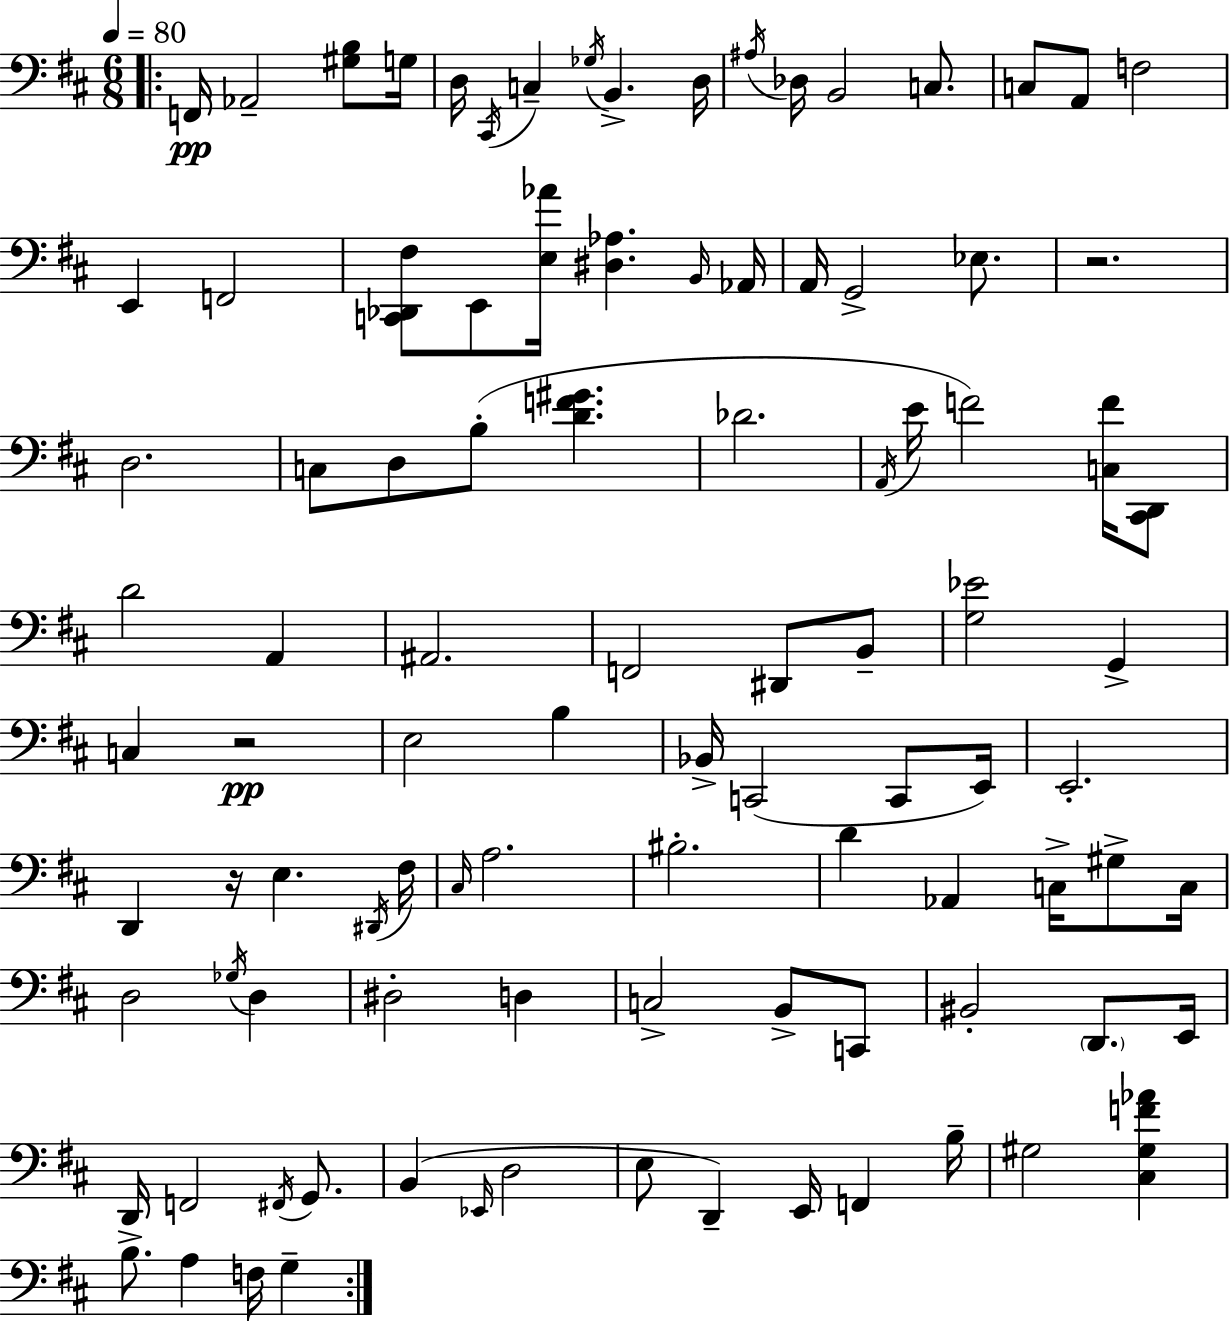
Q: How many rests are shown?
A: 3